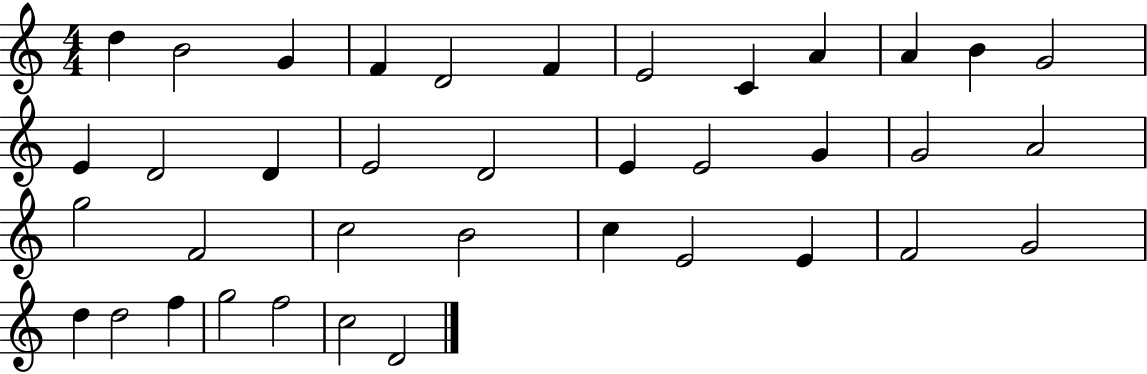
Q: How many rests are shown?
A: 0